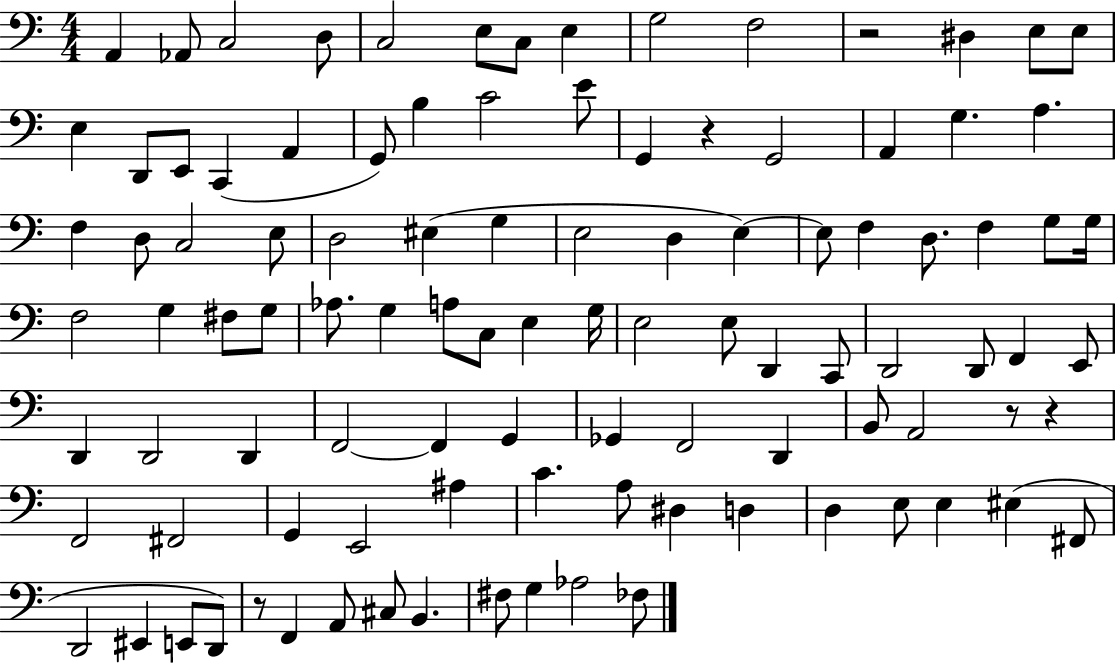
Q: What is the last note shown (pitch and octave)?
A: Fb3